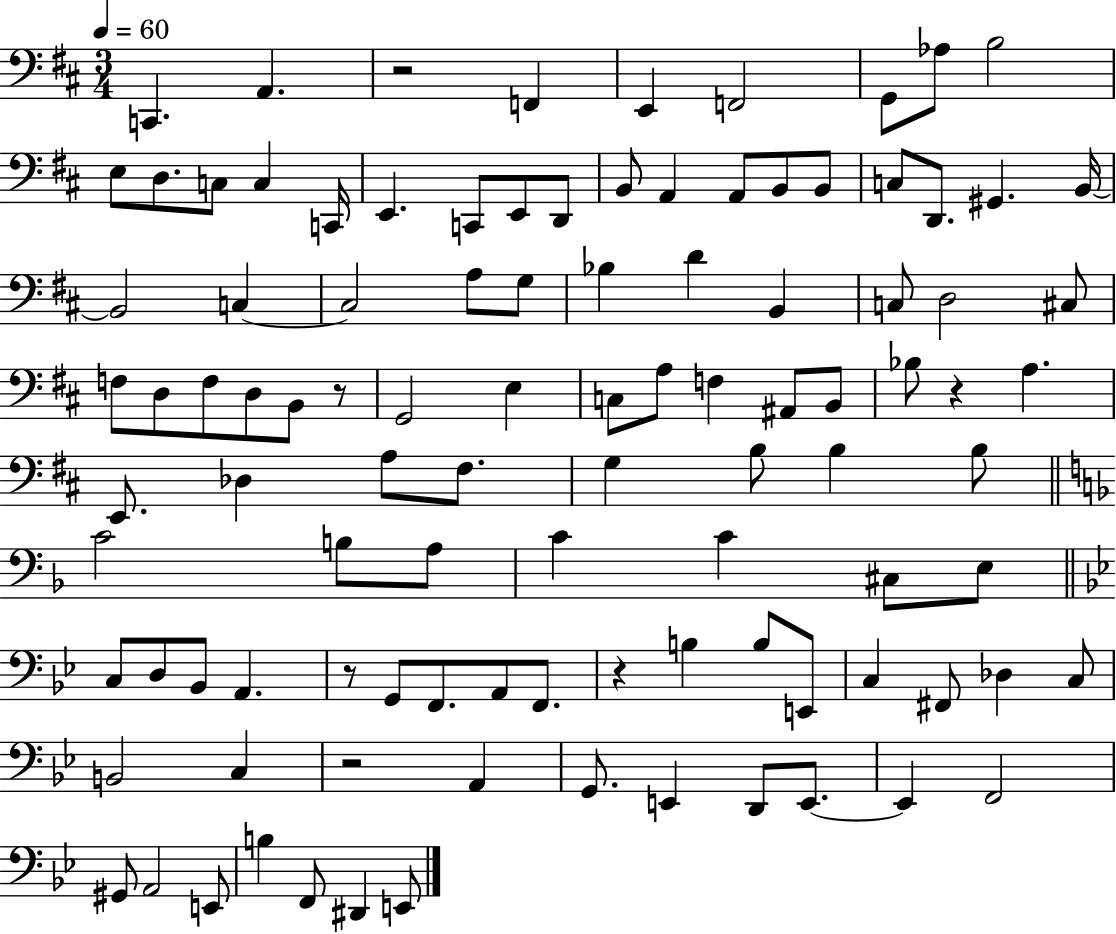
C2/q. A2/q. R/h F2/q E2/q F2/h G2/e Ab3/e B3/h E3/e D3/e. C3/e C3/q C2/s E2/q. C2/e E2/e D2/e B2/e A2/q A2/e B2/e B2/e C3/e D2/e. G#2/q. B2/s B2/h C3/q C3/h A3/e G3/e Bb3/q D4/q B2/q C3/e D3/h C#3/e F3/e D3/e F3/e D3/e B2/e R/e G2/h E3/q C3/e A3/e F3/q A#2/e B2/e Bb3/e R/q A3/q. E2/e. Db3/q A3/e F#3/e. G3/q B3/e B3/q B3/e C4/h B3/e A3/e C4/q C4/q C#3/e E3/e C3/e D3/e Bb2/e A2/q. R/e G2/e F2/e. A2/e F2/e. R/q B3/q B3/e E2/e C3/q F#2/e Db3/q C3/e B2/h C3/q R/h A2/q G2/e. E2/q D2/e E2/e. E2/q F2/h G#2/e A2/h E2/e B3/q F2/e D#2/q E2/e